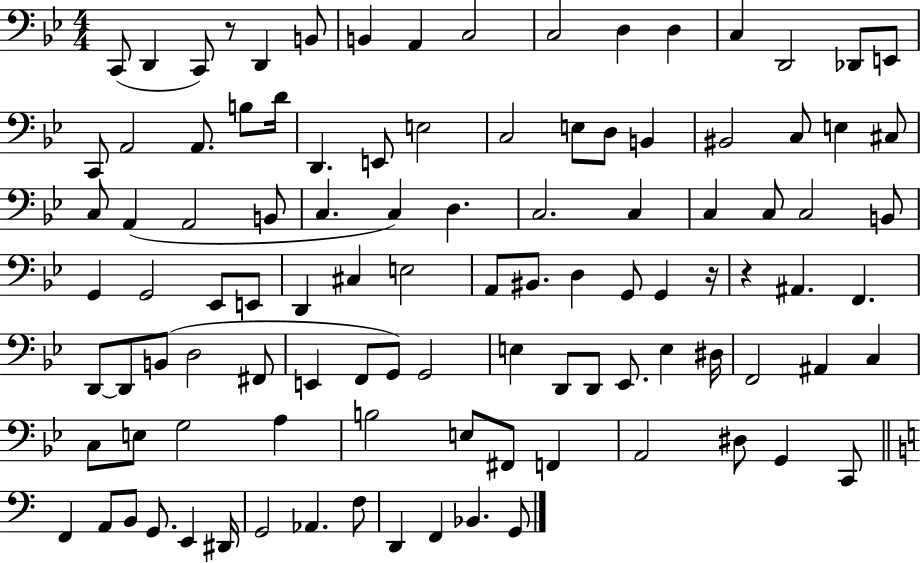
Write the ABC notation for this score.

X:1
T:
M:4/4
L:1/8
K:Bb clef=bass
(C,, D,,2 C,,) z D,,2 =B,, | =B,,2 A,,2 C,4 | C,4 D,2 D,2 | C,2 D,,4 _D,, =E,, |
C,, A,,4 A,,3/2 =B, D/2 | D,,3 =E,, =E,4 | C,4 =E, D, =B,,2 | ^B,,4 C, =E,2 ^C, |
C, (A,,2 A,,4 =B,, | C,3 C,2) D,3 | C,6 C,2 | C,2 C, C,4 =B,, |
G,,2 G,,4 E,, =E,, | D,,2 ^C,2 =E,4 | A,, ^B,,3/2 D,2 G,, G,,2 z/2 | z2 ^A,,3 F,,3 |
D,,- D,, (=B,, D,4 ^F,, | =E,,2 F,, G,,) G,,4 | =E,2 D,, D,, _E,,3/2 =E,2 ^D,/2 | F,,4 ^A,,2 C,2 |
C, =E, G,4 A,2 | =B,4 =E, ^F,, =F,,2 | A,,4 ^D, G,,2 C,, ||
K:C clef=bass
F,,2 A,, B,, G,,3/2 E,,2 ^D,,/2 | G,,4 _A,,3 F, | D,,2 F,,2 _B,,3 G,, |]